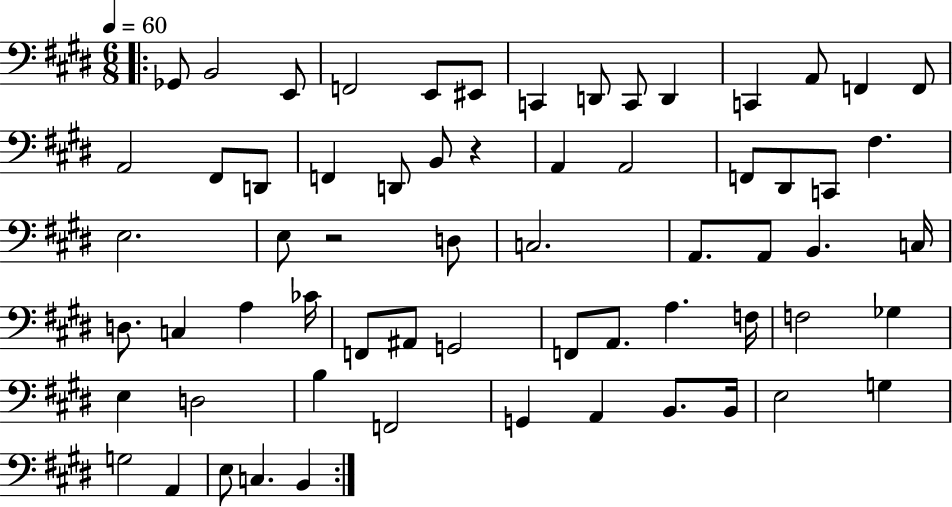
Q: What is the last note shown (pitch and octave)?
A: B2